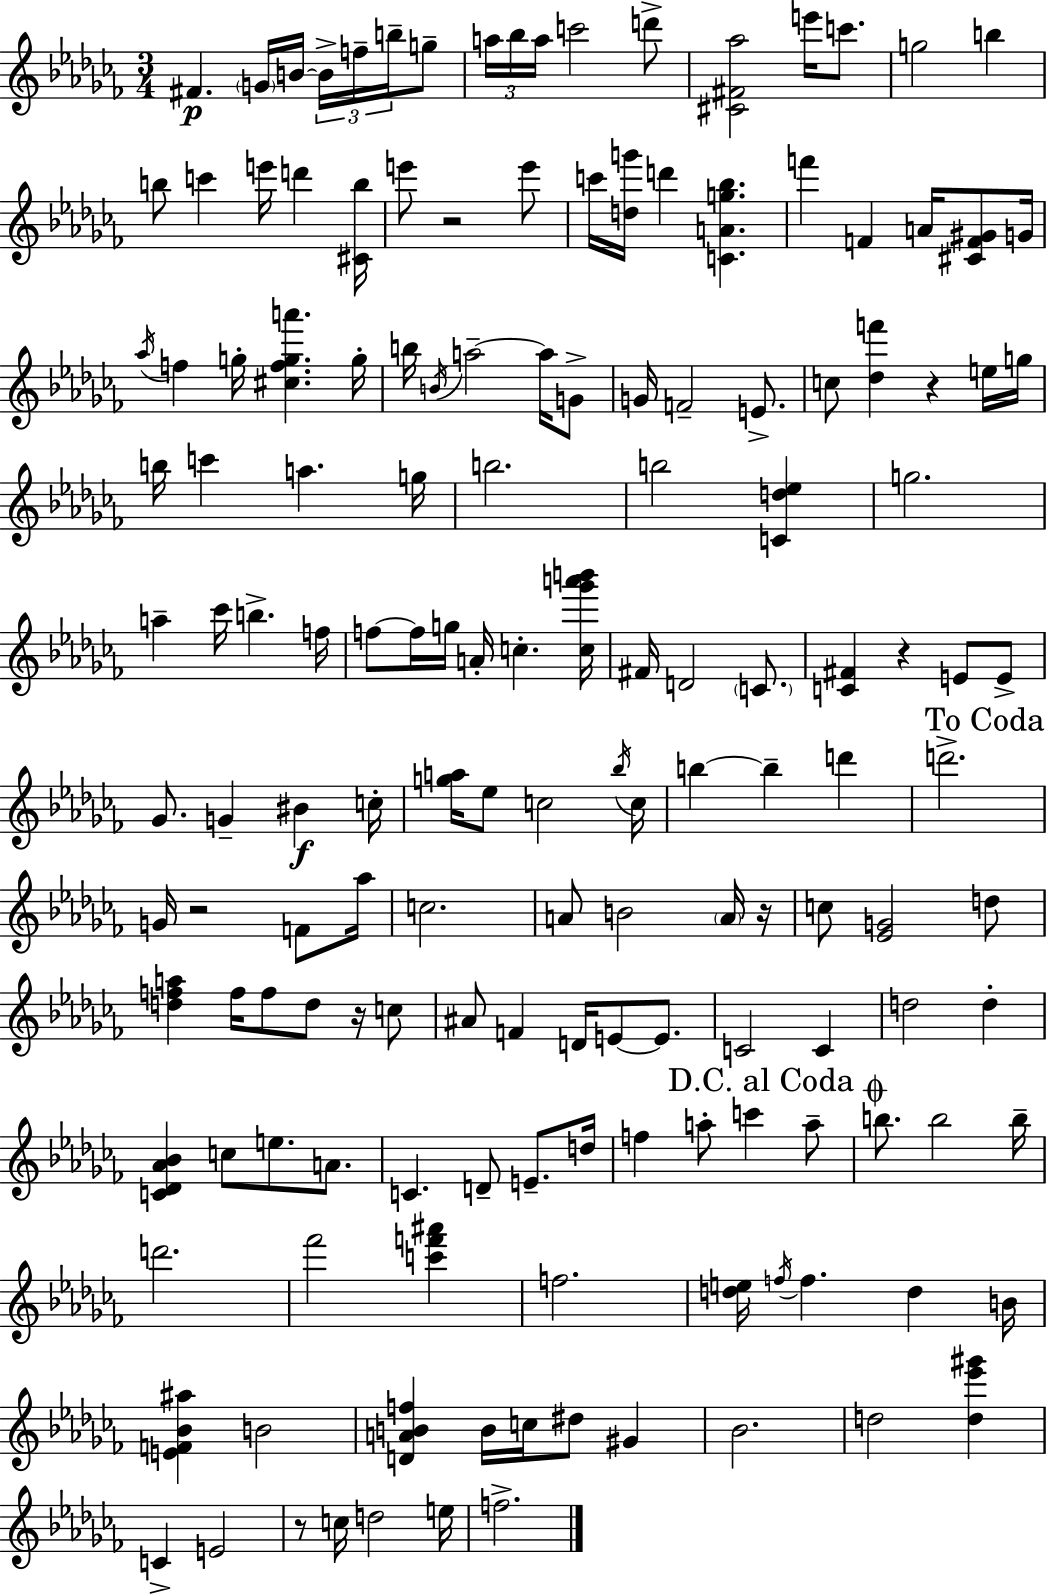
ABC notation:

X:1
T:
M:3/4
L:1/8
K:Abm
!p!^F3 =G/2 =B/2- (3!accent!=B/2 !tenuto!=f/2 !tenuto!=b/2 !tenuto!=g | (3=a/2 b/2 =a/2 =c'4 !accent!=d' | [^C^Fa]4 =e'/2 =c'3/2 | =g4 =b2 |
=b =c'2 =e'/2 =d'2 [^C=b]/2 | =e' z4 =e' | =c'/2 [=d=g']/2 =d'2 [=C=A=gb]3 | =f'2 =F2 =A/2 [^C=F^G] =G/2 |
{/a/2} =f2 .=g/2 [^c=f=g=a']3 .=g/2 | =b/2 {/=B/2} !tenuto!=a4- =a/2 !accent!=G | =G/2 !tenuto!=F4 !accent!=E3/2 | =c [d=f']2 z2 =e/2 =g/2 |
=b/2 =c'2 =a3 =g/2 | =b6 | =b4 [=C=de]2 | =g6 |
!tenuto!=a2 c'/2 !accent!=b3 =f/2 | =f- =f/2 =g/2 .=A/2 .=c3 [=c_g'=a'=b']/2 | ^F/2 =D4 =C3/2 | [=C^F]2 z2 =E !accent!=E |
G3/2 !tenuto!=G2 !f!^B2 .=c/2 | [=g=a]/2 e =c4 {/b/2} =c/2 | =b2- !tenuto!=b2 =d'2 | !accent!=d'6 "^To Coda"|
=G/2 z4 =F a/2 | =c6 | =A =B4 =A/2 z/2 | =c [E=G]4 =d |
[=d=f=a]2 =f/2 =f =d z/2 =c | ^A =F2 =D/2 =E- =E3/2 | =C4 =C2 | =d4 .=d2 |
[=CDAB]2 =c =e3/2 =A3/2 | =C3 !tenuto!=D !tenuto!=E3/2 =d/2 | =f2 .=a =c'2 !tenuto!=a "^D.C. al Coda"| !coda!=b3/2 =b4 !tenuto!=b/2 |
=d'6 | f'4 [=c'=f'^a']2 | =f6 | [=d=e]/2 {/=f/2} =f3 =d2 =B/2 |
[=E=FB^a]2 =B4 | [=D=A=B=f]2 =B/2 =c/2 ^d ^G2 | B6 | =d4 [=de'^g']2 |
!accent!=C2 =E4 | z =c/2 =d4 =e/2 | !accent!=f6 |]